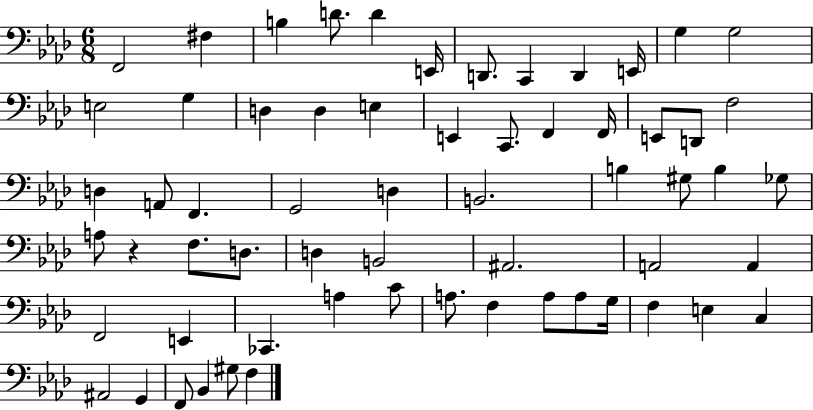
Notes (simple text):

F2/h F#3/q B3/q D4/e. D4/q E2/s D2/e. C2/q D2/q E2/s G3/q G3/h E3/h G3/q D3/q D3/q E3/q E2/q C2/e. F2/q F2/s E2/e D2/e F3/h D3/q A2/e F2/q. G2/h D3/q B2/h. B3/q G#3/e B3/q Gb3/e A3/e R/q F3/e. D3/e. D3/q B2/h A#2/h. A2/h A2/q F2/h E2/q Cb2/q. A3/q C4/e A3/e. F3/q A3/e A3/e G3/s F3/q E3/q C3/q A#2/h G2/q F2/e Bb2/q G#3/e F3/q